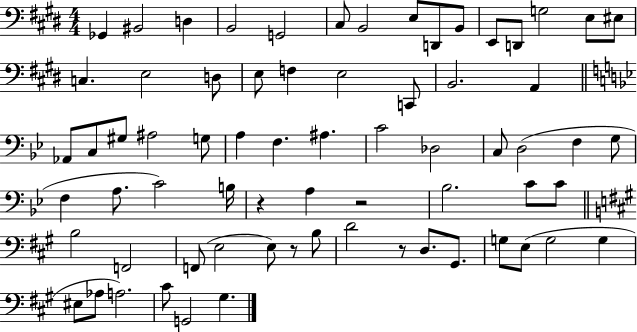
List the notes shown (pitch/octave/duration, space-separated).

Gb2/q B#2/h D3/q B2/h G2/h C#3/e B2/h E3/e D2/e B2/e E2/e D2/e G3/h E3/e E#3/e C3/q. E3/h D3/e E3/e F3/q E3/h C2/e B2/h. A2/q Ab2/e C3/e G#3/e A#3/h G3/e A3/q F3/q. A#3/q. C4/h Db3/h C3/e D3/h F3/q G3/e F3/q A3/e. C4/h B3/s R/q A3/q R/h Bb3/h. C4/e C4/e B3/h F2/h F2/e E3/h E3/e R/e B3/e D4/h R/e D3/e. G#2/e. G3/e E3/e G3/h G3/q E#3/e Ab3/e A3/h. C#4/e G2/h G#3/q.